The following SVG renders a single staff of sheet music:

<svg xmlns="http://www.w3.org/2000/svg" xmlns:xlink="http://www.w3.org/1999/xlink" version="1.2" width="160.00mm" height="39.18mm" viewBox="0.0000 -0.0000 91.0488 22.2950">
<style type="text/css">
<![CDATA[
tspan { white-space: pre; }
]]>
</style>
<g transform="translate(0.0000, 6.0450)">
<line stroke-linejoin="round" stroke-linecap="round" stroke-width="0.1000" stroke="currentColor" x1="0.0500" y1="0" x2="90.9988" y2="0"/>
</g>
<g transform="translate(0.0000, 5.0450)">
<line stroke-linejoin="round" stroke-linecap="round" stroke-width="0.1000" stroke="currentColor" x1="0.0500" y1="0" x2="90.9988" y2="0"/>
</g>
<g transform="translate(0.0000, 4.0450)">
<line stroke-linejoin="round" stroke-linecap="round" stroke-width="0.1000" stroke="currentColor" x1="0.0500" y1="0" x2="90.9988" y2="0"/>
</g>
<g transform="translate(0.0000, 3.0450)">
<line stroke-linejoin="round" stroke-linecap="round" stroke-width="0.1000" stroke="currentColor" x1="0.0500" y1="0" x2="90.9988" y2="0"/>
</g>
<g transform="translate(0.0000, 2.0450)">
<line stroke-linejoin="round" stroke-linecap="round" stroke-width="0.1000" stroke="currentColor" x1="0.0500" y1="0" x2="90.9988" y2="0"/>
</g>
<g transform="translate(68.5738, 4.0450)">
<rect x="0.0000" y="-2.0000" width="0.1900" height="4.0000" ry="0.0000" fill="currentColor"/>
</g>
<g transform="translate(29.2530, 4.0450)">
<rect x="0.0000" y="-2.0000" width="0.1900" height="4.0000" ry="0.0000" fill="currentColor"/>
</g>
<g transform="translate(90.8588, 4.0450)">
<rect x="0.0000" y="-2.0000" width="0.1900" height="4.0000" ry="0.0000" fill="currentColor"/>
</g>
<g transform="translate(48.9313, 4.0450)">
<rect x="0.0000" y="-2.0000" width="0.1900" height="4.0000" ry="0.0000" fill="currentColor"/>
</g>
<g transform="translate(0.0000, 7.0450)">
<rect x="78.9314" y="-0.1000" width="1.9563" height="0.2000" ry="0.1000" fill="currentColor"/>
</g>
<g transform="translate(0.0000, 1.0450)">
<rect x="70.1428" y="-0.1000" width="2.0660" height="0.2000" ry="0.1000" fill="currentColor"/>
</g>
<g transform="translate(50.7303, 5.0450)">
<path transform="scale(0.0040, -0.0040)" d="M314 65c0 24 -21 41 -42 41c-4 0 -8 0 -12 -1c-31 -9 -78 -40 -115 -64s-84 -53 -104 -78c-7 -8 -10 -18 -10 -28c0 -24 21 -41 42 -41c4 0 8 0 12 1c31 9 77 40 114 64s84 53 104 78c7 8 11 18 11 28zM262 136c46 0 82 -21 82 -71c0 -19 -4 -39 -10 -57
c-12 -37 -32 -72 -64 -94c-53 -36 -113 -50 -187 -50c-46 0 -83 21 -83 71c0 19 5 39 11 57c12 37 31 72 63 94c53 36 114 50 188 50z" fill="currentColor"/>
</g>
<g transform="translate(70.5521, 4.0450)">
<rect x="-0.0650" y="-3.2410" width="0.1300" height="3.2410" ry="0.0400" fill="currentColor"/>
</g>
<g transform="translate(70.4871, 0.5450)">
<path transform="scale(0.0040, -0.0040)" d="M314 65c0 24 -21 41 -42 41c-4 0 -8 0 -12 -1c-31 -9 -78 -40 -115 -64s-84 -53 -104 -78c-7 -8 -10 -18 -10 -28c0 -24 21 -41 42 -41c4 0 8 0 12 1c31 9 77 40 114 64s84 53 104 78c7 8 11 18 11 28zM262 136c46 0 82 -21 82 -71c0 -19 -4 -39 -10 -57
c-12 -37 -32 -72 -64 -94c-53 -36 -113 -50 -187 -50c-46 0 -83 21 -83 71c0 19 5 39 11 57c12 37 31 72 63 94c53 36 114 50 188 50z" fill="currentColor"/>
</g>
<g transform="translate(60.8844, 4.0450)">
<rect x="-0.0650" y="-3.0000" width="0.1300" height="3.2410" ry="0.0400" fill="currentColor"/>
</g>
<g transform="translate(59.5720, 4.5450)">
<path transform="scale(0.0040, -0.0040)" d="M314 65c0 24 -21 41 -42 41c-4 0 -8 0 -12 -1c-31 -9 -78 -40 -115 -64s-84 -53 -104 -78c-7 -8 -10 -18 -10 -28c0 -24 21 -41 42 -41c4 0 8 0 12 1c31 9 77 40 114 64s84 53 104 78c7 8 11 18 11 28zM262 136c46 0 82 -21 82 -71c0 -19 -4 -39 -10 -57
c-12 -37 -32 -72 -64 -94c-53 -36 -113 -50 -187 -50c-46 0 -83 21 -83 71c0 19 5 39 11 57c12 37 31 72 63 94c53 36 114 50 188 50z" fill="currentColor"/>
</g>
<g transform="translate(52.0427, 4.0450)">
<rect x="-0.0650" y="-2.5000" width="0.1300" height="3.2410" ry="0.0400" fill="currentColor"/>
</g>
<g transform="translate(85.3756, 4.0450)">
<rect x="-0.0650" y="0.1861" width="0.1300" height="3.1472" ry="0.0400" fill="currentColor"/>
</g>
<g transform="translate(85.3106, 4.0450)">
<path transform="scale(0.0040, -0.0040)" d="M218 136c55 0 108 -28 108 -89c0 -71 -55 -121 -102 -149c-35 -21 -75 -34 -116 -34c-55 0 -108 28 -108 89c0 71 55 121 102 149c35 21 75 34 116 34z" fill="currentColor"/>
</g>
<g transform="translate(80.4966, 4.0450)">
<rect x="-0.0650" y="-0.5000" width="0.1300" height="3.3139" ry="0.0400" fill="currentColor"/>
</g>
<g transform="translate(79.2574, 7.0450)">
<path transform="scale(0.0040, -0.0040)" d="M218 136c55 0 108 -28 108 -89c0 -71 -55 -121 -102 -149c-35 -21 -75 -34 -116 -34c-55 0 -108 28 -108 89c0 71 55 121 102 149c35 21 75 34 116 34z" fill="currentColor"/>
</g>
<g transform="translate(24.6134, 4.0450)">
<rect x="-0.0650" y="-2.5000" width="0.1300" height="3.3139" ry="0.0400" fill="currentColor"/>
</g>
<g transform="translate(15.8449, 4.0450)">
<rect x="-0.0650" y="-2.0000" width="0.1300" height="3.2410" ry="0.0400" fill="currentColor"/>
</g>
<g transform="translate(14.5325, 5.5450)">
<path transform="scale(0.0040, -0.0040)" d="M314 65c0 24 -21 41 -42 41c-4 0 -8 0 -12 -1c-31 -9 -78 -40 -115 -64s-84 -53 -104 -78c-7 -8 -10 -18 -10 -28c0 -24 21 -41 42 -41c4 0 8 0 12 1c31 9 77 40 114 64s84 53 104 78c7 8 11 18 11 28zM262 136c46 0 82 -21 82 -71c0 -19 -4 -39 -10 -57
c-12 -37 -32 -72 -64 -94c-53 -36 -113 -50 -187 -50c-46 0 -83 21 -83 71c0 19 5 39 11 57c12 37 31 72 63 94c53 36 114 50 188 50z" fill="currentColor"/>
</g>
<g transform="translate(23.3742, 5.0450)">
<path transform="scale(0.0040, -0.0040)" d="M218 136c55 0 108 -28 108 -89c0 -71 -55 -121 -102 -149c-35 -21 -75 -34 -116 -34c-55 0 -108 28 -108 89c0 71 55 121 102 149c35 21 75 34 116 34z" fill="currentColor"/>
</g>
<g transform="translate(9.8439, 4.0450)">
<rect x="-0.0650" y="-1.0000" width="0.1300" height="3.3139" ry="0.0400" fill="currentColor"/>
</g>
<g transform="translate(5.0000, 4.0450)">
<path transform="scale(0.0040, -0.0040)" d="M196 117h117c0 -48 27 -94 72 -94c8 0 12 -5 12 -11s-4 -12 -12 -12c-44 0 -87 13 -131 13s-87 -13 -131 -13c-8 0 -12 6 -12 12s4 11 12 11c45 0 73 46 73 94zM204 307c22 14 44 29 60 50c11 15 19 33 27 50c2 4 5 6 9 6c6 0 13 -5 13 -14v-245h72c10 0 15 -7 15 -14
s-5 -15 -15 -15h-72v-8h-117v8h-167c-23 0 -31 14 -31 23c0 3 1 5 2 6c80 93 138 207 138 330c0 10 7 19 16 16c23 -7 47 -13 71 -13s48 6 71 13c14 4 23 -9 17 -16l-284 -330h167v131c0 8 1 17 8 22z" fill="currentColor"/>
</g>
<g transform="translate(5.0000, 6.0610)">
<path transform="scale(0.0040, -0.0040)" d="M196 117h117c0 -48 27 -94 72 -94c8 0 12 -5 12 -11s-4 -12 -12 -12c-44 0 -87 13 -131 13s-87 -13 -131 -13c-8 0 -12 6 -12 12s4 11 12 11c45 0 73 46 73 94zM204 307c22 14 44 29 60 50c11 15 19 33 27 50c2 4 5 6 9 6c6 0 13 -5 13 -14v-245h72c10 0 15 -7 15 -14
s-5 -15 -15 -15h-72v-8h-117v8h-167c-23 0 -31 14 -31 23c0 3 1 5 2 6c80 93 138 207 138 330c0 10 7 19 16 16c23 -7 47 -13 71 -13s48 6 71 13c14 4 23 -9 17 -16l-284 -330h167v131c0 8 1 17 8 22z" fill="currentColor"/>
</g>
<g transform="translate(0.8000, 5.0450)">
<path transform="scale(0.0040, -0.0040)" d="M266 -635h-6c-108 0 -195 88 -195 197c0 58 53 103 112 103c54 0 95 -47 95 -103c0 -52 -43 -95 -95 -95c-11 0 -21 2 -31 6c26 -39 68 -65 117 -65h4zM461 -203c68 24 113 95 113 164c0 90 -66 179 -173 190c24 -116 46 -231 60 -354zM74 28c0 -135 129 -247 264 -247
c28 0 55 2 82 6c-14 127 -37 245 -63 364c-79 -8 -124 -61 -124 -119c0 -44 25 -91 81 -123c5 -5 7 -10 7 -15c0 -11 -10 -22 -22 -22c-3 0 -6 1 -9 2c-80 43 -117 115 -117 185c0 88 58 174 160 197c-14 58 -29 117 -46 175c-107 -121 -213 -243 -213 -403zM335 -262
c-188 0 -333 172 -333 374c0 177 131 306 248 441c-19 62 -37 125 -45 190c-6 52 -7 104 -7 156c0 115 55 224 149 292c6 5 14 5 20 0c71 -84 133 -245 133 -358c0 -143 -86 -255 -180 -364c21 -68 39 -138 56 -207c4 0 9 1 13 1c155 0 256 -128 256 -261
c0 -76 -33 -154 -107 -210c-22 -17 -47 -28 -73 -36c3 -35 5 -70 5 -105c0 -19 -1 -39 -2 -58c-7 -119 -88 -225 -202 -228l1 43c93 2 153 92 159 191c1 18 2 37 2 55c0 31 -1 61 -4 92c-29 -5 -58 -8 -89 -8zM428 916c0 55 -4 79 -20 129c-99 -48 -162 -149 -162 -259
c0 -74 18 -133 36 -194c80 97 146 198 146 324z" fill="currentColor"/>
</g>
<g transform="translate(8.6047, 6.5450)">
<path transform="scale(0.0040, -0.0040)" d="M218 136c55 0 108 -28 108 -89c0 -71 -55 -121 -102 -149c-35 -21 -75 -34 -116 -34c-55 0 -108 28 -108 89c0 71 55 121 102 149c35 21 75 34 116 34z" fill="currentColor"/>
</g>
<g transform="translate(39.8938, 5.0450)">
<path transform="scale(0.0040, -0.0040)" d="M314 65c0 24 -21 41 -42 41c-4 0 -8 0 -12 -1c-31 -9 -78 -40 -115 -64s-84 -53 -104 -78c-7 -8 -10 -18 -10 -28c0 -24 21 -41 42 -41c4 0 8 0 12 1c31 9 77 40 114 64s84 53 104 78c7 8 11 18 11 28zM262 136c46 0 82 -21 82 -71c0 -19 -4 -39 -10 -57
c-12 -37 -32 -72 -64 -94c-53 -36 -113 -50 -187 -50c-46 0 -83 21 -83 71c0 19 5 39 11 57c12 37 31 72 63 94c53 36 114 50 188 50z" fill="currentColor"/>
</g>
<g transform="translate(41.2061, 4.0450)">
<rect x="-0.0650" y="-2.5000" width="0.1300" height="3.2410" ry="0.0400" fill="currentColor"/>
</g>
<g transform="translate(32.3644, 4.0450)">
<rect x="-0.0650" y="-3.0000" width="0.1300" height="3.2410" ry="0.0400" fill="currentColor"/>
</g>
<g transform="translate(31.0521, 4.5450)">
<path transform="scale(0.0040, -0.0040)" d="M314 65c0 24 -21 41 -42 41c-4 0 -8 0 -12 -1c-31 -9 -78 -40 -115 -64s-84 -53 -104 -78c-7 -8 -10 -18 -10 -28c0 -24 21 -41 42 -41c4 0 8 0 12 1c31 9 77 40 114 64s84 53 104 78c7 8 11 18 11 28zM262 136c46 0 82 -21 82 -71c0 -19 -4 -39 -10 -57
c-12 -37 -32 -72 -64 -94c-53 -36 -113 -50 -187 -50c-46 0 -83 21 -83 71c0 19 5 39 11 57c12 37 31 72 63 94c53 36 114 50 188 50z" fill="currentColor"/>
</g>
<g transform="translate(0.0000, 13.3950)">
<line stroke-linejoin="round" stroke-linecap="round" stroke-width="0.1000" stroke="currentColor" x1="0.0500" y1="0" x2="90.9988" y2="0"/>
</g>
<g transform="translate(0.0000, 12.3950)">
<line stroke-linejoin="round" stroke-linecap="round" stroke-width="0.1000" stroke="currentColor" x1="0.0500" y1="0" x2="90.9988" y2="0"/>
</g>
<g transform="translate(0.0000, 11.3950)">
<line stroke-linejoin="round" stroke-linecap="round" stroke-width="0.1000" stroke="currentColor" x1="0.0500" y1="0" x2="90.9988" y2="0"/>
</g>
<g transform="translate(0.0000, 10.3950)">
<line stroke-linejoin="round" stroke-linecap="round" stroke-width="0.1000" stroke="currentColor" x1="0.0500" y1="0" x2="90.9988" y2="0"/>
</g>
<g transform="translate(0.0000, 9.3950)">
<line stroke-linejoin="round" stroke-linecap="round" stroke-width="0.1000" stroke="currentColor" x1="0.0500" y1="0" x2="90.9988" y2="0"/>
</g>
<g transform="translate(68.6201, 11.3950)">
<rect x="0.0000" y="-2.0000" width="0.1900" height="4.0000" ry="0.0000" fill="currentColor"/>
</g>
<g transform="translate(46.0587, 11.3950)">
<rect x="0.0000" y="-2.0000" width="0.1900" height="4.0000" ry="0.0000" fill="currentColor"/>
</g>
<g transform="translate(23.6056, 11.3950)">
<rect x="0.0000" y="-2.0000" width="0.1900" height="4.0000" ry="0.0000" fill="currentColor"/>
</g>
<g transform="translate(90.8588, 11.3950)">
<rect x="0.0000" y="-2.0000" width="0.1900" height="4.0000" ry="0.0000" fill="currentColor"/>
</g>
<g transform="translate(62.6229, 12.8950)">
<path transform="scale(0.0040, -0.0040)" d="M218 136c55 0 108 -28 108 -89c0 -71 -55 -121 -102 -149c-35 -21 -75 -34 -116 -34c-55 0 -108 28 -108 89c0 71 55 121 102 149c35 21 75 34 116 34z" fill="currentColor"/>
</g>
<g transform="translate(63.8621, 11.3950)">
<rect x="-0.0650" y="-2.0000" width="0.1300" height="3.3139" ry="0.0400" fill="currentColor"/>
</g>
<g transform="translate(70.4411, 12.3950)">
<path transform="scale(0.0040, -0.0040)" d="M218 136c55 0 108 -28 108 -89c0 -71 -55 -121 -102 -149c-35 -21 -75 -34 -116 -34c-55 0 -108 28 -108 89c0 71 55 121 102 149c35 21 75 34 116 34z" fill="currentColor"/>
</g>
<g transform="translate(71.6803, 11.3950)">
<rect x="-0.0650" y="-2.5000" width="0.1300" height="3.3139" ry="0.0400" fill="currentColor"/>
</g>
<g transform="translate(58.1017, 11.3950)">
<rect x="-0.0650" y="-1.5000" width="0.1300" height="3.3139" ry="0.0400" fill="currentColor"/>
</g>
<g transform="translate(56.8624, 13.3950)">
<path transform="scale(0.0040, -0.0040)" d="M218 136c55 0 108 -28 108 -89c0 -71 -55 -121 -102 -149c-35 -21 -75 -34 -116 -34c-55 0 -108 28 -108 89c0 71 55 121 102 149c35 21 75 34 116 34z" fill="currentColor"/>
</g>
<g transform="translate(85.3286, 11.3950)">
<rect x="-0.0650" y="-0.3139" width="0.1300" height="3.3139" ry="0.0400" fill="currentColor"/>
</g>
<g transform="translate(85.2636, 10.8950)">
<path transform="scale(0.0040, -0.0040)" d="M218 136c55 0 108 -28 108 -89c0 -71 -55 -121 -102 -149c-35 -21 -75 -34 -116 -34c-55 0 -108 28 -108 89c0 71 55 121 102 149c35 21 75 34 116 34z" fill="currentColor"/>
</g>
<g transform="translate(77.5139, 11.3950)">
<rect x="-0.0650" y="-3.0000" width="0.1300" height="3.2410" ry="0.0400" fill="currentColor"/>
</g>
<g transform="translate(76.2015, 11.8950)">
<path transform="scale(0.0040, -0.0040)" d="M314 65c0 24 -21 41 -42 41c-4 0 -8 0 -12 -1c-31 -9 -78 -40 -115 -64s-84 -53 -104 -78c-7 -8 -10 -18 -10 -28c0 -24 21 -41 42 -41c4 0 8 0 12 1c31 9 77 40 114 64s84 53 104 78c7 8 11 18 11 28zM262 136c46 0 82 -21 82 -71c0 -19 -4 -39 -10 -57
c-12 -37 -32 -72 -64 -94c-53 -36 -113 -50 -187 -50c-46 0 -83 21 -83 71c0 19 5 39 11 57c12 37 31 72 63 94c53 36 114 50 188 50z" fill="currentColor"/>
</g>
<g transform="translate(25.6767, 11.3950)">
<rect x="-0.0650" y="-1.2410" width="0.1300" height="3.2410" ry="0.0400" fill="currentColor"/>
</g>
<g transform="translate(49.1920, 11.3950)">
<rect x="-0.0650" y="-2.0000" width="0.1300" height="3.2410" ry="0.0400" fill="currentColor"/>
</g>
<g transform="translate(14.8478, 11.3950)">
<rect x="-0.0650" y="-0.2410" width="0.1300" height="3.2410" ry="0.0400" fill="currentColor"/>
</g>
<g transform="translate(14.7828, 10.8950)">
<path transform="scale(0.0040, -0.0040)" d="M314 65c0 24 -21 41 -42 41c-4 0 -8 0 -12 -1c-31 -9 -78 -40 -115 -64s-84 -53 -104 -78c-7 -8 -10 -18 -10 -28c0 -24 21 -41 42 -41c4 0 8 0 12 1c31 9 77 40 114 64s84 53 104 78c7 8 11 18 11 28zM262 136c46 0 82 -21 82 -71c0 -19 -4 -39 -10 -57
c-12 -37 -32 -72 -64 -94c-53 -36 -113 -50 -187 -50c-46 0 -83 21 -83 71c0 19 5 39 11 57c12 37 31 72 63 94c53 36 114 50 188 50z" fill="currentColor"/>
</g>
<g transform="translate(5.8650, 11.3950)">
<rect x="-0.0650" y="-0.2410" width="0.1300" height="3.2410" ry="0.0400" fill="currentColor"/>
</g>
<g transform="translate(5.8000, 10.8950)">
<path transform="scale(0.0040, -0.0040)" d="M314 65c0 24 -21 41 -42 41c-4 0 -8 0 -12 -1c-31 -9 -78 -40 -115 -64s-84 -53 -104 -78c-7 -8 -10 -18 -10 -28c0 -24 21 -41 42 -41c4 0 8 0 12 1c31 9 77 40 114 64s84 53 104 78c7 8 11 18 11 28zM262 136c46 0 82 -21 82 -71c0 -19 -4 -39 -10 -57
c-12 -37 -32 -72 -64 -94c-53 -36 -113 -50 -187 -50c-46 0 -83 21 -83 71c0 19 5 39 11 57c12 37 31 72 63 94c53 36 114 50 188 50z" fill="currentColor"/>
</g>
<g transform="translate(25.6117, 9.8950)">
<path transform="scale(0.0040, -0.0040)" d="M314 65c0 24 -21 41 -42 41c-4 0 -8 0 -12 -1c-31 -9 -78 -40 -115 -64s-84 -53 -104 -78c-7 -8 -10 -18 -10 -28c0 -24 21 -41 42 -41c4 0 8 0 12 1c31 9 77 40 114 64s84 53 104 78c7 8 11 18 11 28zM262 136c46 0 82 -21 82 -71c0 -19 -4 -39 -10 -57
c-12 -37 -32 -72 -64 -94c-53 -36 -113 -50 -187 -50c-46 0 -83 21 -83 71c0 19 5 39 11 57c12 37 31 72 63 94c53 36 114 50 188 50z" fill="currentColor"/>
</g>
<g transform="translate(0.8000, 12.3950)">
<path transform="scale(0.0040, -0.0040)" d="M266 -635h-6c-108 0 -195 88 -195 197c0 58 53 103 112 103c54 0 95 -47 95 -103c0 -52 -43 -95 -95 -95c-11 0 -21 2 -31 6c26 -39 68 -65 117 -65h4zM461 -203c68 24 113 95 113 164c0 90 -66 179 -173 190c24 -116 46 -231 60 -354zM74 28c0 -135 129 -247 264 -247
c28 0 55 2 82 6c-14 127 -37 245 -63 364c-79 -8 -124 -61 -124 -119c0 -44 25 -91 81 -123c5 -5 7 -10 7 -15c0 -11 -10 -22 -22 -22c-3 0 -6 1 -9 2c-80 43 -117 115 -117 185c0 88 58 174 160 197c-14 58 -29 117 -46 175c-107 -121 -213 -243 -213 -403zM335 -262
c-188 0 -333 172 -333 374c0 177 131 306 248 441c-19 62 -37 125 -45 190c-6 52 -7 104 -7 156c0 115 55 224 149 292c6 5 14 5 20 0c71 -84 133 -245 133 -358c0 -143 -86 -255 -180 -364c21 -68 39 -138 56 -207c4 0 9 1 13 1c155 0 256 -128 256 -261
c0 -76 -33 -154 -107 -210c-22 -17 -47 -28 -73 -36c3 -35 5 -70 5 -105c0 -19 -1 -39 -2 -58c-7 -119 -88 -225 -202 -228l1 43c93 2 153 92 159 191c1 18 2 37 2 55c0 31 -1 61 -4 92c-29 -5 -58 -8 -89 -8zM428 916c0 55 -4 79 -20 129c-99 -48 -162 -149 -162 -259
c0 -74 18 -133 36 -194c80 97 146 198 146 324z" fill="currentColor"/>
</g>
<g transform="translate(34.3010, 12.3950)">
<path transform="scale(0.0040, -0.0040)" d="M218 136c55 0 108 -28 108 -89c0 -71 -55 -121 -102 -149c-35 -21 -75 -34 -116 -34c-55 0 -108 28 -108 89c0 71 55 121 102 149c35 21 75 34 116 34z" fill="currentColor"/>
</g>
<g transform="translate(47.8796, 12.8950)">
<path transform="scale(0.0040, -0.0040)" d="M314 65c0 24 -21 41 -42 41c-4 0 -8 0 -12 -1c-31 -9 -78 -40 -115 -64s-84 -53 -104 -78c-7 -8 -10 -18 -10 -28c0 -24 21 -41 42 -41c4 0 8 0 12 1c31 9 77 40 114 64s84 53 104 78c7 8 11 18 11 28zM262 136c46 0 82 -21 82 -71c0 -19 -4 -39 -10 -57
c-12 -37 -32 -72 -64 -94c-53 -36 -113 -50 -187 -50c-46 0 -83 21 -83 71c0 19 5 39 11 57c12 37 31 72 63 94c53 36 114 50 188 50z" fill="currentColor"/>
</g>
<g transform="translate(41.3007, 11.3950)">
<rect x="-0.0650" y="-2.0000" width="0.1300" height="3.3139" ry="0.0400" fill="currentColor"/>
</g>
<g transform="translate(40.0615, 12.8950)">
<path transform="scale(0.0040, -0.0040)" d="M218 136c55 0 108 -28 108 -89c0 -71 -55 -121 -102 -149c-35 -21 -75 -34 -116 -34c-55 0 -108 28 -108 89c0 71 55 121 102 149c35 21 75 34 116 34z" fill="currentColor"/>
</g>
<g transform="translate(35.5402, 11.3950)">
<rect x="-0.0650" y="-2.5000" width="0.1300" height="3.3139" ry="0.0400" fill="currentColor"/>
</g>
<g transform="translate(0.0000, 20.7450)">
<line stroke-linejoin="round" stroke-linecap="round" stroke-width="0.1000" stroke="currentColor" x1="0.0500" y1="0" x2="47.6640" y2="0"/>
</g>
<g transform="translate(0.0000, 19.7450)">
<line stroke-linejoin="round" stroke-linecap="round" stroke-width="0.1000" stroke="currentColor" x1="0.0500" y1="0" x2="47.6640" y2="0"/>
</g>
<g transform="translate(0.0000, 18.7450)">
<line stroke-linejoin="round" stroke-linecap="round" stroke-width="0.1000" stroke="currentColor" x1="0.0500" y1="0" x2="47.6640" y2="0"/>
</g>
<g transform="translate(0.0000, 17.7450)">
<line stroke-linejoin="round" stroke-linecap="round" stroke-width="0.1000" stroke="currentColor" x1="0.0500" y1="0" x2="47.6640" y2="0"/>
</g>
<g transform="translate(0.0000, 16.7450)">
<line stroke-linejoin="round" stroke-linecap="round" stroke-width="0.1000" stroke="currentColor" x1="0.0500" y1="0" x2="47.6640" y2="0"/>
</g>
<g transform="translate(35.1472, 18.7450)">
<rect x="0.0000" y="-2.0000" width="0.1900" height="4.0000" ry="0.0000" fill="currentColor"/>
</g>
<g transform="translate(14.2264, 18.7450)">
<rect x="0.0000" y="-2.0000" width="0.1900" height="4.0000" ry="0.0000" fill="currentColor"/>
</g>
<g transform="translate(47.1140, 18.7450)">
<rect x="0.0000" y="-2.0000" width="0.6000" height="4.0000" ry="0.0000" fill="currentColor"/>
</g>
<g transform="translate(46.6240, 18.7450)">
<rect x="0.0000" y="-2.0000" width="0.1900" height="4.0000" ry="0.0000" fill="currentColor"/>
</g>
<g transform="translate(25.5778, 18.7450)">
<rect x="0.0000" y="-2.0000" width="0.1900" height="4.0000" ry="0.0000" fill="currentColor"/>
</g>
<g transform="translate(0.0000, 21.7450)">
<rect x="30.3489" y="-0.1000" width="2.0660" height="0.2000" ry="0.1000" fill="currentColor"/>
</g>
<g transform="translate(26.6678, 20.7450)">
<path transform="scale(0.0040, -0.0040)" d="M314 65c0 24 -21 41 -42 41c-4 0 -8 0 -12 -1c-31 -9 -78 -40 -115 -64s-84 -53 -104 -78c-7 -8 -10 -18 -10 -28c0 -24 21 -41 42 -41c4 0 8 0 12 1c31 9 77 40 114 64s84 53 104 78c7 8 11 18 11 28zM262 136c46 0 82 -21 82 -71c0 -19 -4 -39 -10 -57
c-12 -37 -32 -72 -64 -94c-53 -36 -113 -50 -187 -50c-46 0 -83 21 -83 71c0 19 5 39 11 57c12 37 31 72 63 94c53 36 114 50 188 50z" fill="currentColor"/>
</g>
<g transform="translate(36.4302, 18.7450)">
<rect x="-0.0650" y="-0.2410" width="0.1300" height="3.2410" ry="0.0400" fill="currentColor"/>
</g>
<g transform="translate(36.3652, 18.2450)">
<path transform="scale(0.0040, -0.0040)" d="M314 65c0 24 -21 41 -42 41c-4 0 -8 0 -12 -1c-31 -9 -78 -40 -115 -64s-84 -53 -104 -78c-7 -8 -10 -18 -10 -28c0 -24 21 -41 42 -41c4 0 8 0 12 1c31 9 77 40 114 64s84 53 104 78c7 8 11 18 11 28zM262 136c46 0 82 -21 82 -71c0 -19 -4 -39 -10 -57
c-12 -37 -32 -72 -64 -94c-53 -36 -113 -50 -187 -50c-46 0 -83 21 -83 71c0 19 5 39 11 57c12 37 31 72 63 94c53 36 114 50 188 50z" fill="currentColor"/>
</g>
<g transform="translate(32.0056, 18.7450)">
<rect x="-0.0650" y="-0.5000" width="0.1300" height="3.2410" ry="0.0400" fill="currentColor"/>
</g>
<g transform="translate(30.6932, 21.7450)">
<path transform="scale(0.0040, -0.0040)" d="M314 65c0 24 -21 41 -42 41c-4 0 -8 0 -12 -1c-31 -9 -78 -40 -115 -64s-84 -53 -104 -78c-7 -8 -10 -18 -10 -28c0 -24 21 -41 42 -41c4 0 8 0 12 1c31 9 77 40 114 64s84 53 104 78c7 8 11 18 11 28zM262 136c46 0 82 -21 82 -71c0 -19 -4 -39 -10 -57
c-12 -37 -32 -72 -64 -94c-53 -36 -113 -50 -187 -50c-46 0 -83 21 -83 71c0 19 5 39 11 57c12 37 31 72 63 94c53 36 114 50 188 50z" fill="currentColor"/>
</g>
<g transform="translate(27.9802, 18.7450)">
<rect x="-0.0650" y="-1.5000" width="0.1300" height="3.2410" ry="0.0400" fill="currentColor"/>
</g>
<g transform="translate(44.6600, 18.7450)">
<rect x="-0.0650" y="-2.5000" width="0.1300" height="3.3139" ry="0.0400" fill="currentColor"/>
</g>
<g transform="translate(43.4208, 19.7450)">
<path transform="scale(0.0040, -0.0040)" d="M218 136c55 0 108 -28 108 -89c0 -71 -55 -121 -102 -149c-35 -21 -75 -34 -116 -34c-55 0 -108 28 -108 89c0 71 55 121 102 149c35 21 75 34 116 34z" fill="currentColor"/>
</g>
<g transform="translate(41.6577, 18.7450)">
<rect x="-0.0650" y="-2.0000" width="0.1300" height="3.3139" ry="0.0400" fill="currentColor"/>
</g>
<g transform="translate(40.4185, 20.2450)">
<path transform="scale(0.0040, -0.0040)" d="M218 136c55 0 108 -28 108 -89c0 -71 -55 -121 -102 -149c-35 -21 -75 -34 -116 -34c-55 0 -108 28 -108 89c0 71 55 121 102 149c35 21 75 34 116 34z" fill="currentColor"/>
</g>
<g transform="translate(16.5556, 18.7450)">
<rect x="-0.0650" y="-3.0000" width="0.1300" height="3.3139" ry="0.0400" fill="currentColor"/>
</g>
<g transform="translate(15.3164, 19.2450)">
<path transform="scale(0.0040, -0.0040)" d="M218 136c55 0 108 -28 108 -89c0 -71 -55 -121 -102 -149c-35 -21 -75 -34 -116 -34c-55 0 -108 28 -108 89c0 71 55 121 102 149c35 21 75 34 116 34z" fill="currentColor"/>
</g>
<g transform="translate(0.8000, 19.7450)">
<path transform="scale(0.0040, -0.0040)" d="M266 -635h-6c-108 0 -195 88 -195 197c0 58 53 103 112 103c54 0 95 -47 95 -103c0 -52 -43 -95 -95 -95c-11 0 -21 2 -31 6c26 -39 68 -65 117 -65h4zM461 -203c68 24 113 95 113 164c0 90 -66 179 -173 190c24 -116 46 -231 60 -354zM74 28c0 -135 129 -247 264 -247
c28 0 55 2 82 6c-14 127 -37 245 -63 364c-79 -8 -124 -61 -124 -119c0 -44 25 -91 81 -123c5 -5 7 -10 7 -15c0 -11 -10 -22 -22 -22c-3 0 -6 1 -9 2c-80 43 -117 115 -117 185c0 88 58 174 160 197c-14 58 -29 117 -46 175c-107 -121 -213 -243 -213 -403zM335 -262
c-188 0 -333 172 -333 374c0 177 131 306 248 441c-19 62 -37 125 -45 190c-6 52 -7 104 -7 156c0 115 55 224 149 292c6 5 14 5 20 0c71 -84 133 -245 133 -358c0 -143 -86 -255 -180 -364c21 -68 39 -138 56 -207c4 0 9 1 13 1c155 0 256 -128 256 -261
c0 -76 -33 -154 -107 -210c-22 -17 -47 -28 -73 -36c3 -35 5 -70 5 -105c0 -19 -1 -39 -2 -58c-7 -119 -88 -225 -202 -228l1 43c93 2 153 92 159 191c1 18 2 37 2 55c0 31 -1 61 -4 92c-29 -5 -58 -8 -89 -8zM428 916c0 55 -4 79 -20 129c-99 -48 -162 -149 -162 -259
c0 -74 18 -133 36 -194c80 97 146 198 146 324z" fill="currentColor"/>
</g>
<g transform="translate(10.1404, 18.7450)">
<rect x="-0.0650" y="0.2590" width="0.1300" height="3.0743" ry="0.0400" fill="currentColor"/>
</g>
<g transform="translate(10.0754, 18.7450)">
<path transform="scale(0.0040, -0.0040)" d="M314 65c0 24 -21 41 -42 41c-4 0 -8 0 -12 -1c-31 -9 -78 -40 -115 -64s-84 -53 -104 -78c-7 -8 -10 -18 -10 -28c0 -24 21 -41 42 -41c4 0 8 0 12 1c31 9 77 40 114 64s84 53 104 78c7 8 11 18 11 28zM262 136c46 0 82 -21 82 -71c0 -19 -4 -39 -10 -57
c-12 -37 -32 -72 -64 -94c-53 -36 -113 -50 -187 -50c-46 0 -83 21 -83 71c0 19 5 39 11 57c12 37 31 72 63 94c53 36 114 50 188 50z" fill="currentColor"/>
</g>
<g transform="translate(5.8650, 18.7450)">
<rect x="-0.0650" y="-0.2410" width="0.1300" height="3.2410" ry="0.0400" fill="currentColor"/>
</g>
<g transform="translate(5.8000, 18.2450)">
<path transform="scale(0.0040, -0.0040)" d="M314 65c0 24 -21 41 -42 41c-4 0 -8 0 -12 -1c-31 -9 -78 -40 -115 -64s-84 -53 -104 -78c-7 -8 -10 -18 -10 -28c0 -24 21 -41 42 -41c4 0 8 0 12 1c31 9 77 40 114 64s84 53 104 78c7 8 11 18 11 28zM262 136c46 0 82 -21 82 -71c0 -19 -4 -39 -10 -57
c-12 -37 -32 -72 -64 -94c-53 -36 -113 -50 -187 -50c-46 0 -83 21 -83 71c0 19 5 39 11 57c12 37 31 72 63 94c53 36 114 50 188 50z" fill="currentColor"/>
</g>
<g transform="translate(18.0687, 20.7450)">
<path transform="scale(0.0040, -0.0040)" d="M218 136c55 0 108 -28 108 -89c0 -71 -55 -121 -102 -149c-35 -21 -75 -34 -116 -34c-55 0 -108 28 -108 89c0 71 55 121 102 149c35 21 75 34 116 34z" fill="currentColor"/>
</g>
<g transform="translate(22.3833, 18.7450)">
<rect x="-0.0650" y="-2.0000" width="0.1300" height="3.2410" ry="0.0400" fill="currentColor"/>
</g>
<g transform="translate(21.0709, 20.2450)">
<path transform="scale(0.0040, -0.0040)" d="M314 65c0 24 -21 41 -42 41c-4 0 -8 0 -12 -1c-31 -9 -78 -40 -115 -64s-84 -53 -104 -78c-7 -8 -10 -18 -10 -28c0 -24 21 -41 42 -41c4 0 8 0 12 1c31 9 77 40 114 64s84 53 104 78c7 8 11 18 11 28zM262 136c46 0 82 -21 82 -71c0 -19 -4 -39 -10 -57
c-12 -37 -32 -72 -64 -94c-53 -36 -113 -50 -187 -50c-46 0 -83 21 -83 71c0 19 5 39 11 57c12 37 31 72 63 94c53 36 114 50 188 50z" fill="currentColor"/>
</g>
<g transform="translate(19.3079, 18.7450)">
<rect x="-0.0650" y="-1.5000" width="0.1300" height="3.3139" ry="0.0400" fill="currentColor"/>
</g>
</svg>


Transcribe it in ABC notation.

X:1
T:
M:4/4
L:1/8
K:C
D2 F4 G2 | A4 G4 | G4 A4 | b4 C2 B2 |
c4 c4 | e4 G2 F2 | F4 E2 F2 | G2 A4 c2 |
c4 B4 | A2 E2 F4 | E4 C4 | c4 F2 G2 |]